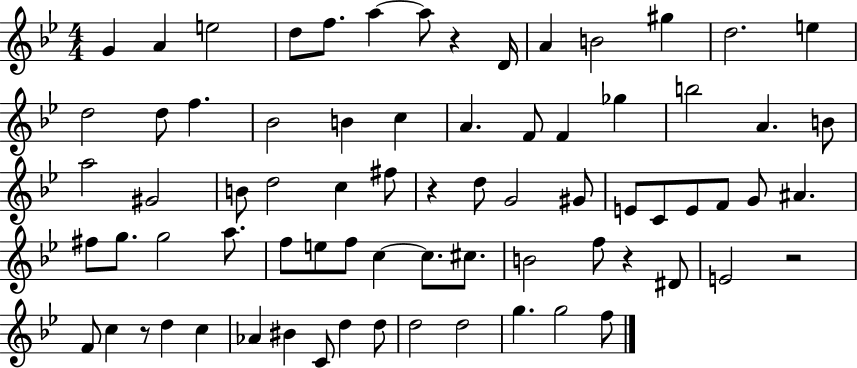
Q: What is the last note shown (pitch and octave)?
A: F5